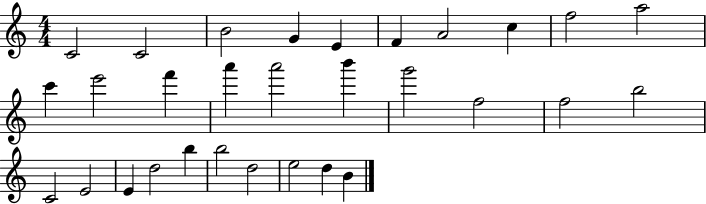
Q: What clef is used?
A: treble